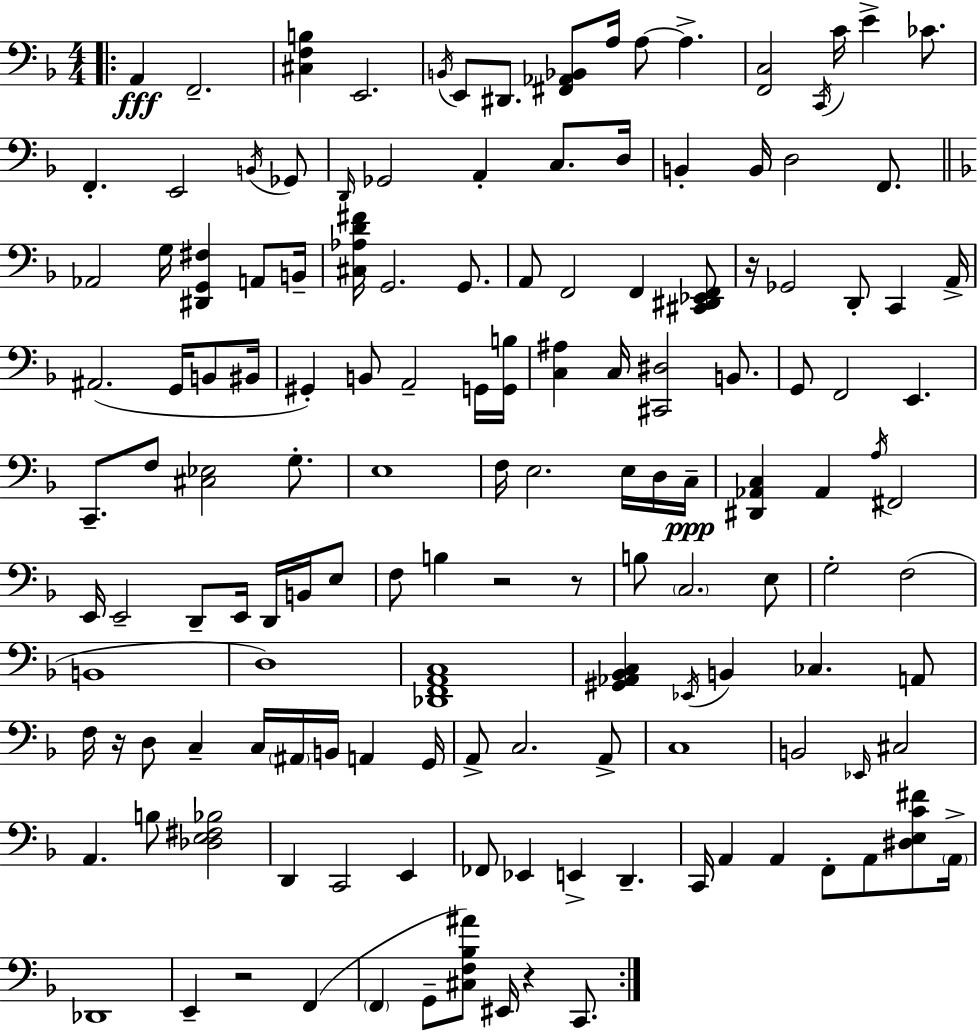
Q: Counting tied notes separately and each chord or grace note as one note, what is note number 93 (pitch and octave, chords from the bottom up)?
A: [G#2,Ab2,Bb2,C3]